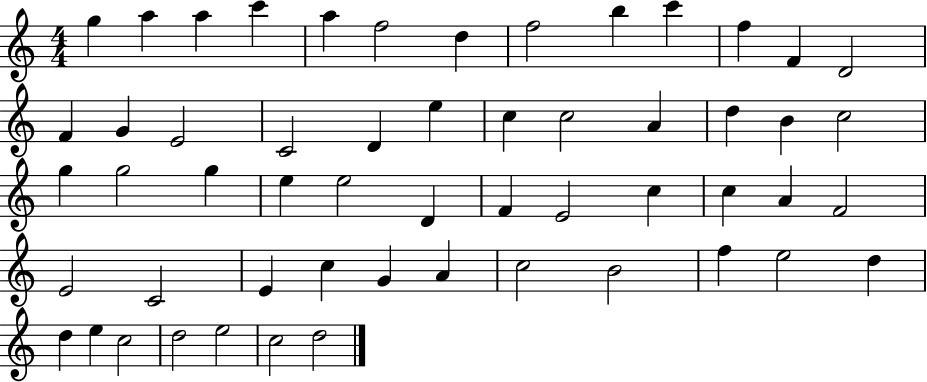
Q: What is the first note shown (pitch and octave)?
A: G5